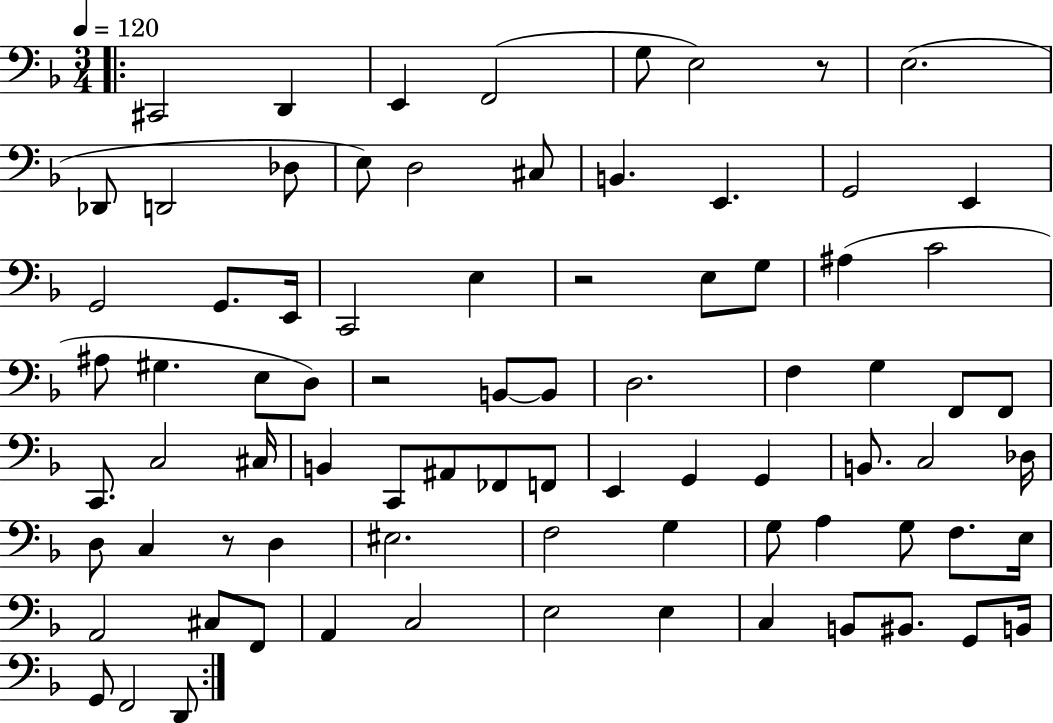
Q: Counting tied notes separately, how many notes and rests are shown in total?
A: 81